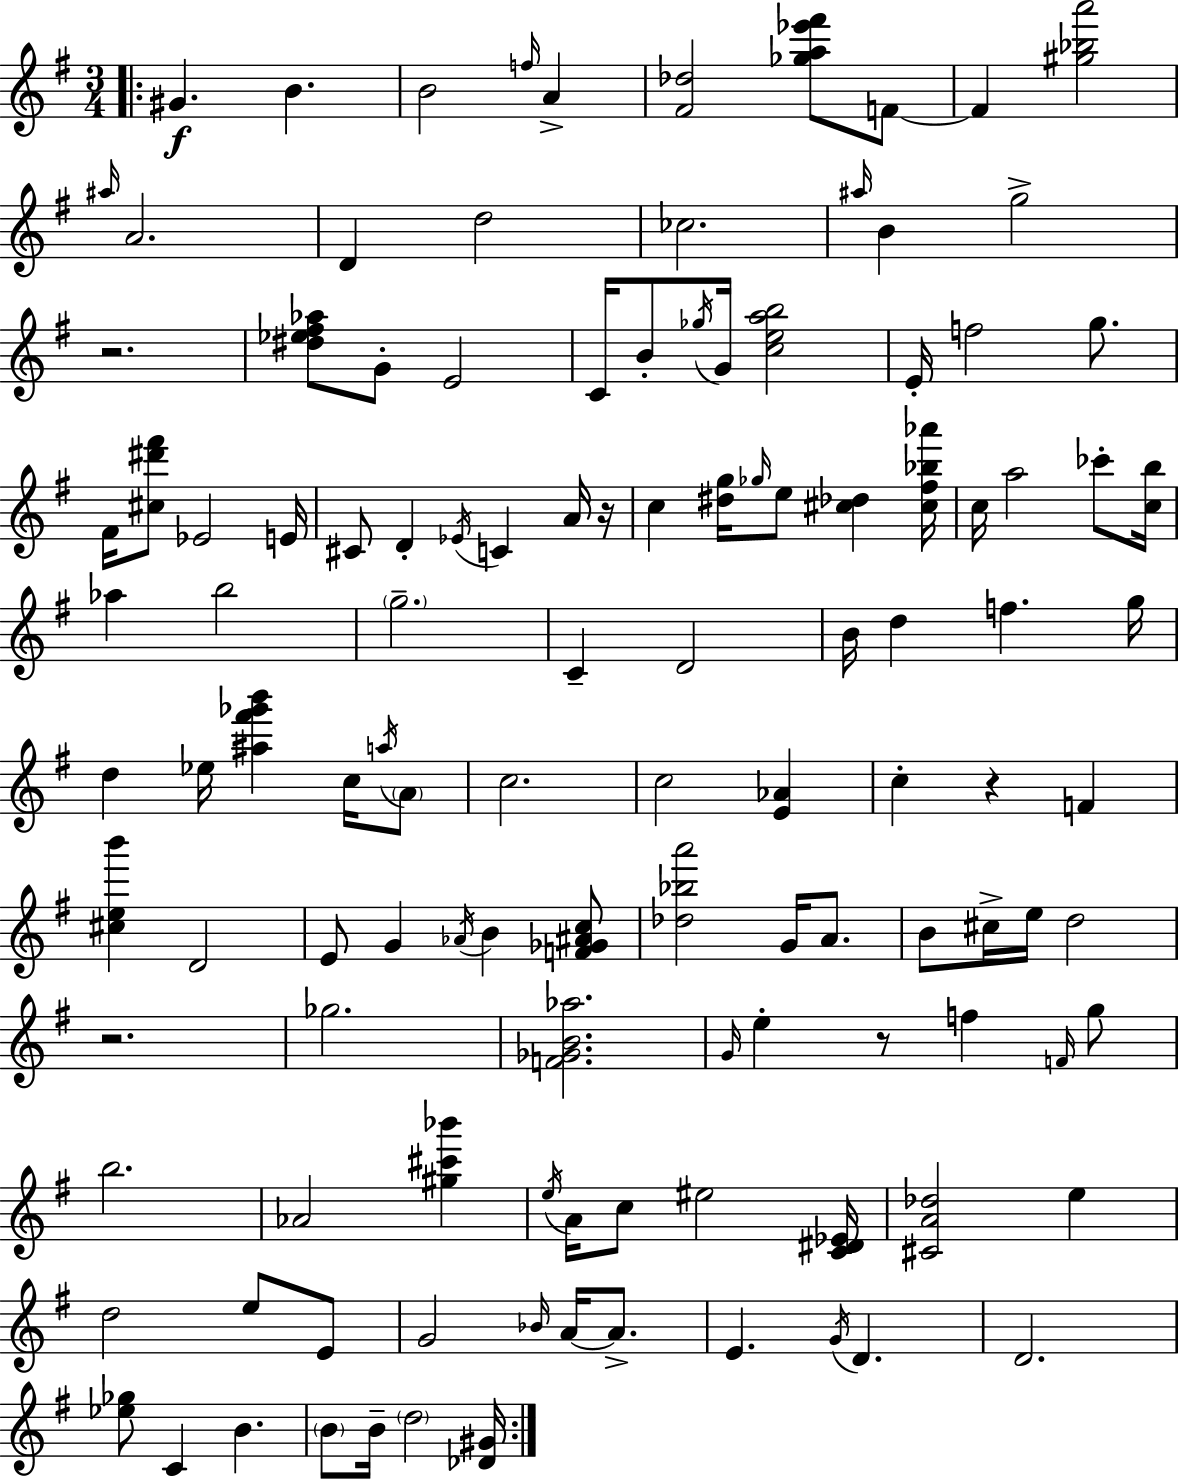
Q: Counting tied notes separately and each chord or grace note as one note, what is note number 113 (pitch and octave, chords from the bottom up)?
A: B4